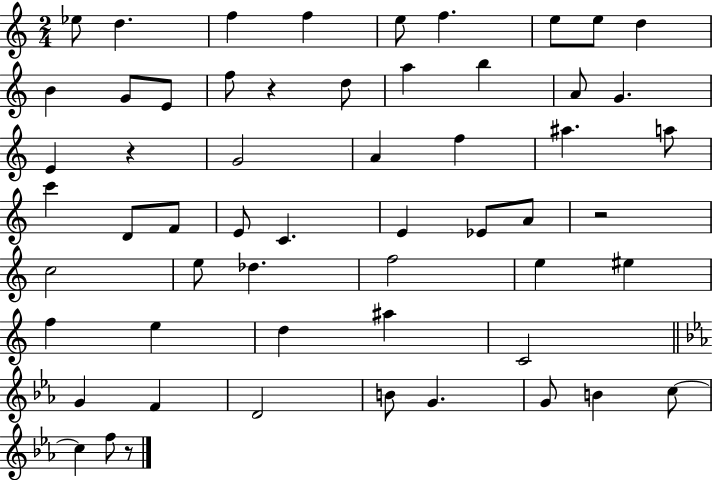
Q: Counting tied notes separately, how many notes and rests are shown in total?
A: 57